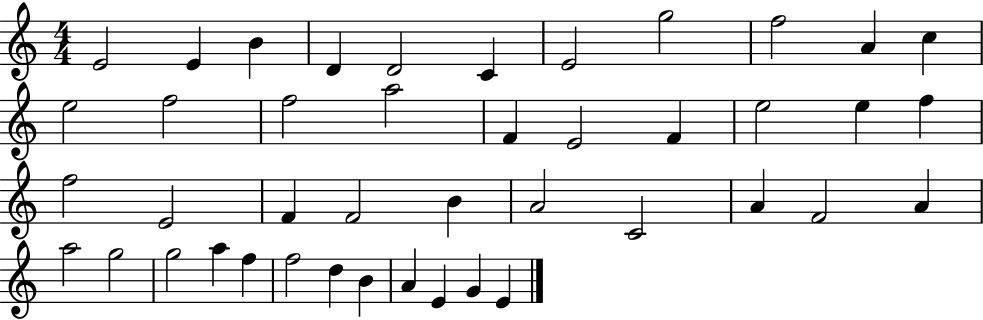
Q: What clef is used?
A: treble